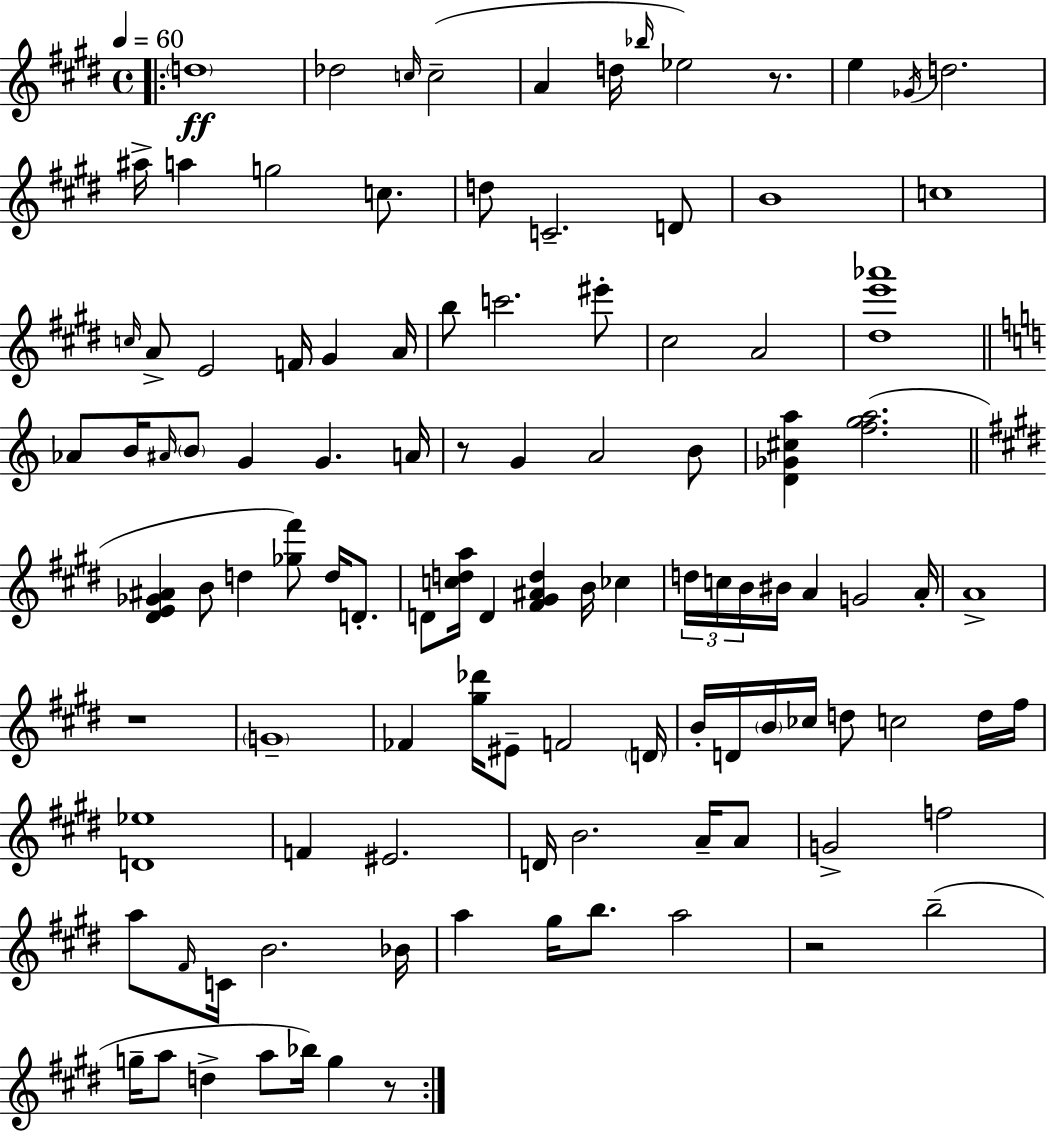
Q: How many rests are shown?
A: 5